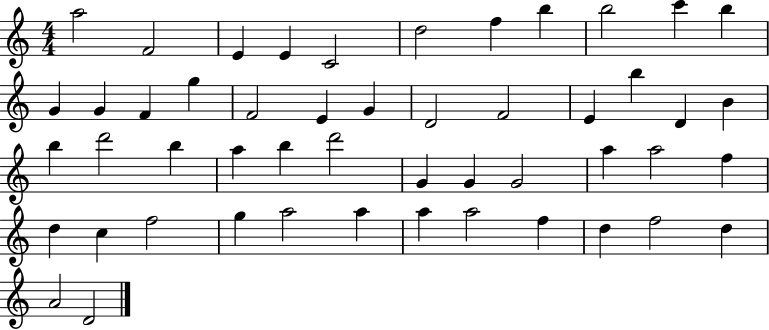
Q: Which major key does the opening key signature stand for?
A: C major